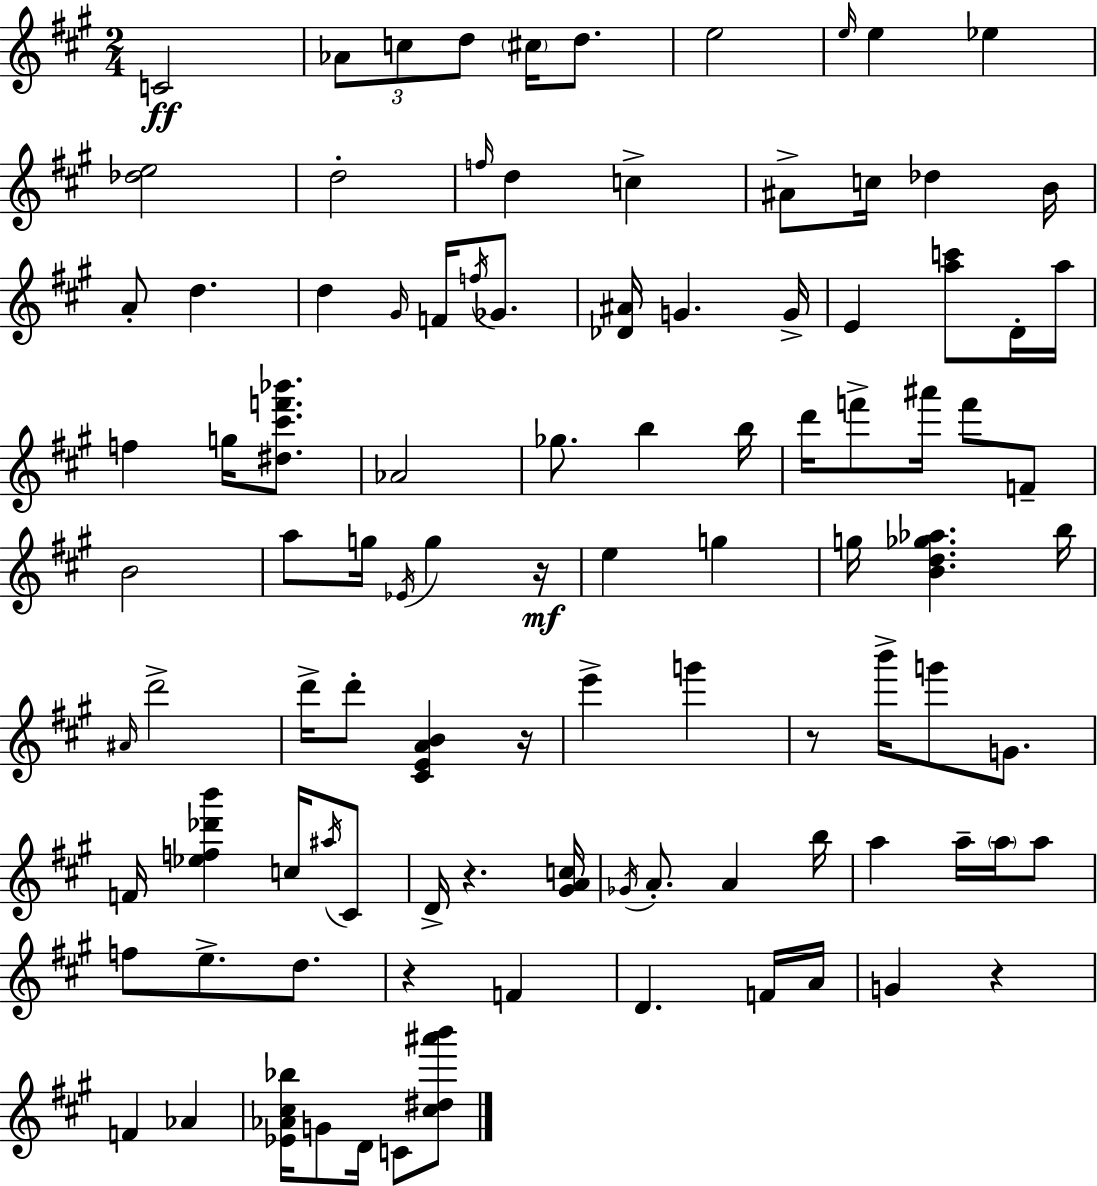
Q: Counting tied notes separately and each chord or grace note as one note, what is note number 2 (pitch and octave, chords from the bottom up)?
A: Ab4